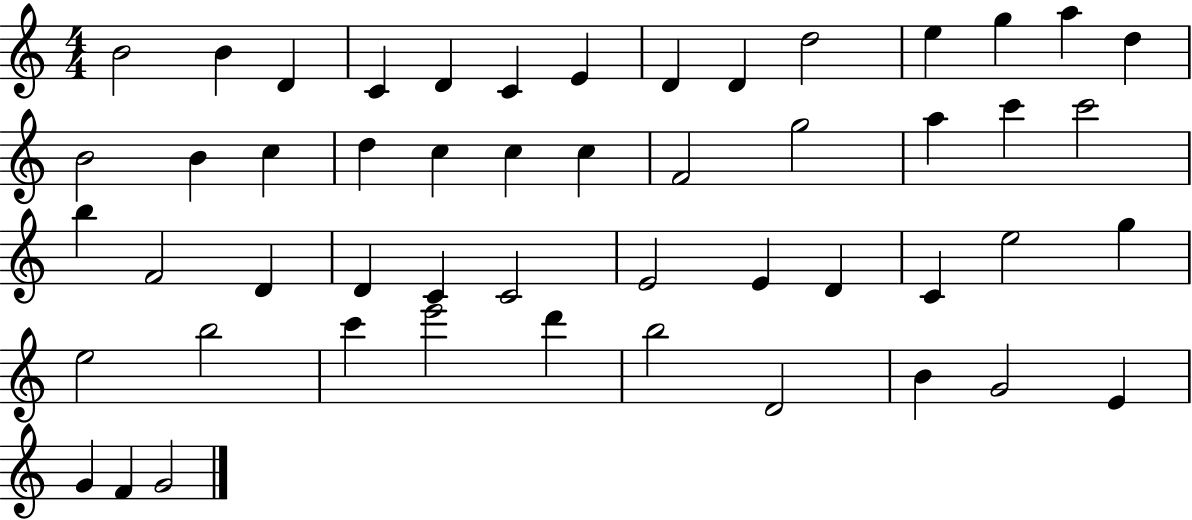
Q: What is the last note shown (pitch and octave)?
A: G4